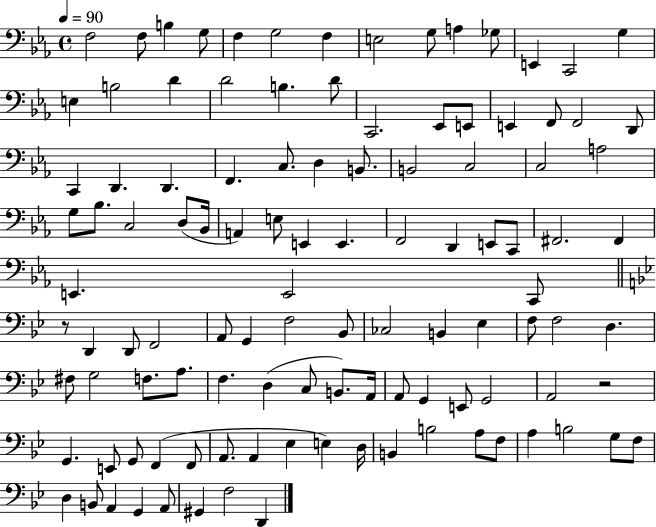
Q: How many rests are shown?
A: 2